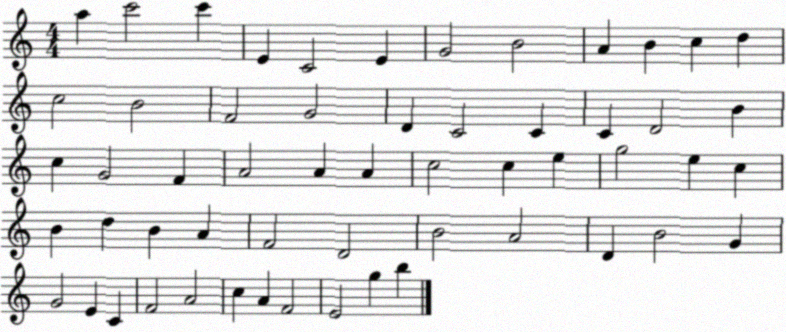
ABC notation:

X:1
T:
M:4/4
L:1/8
K:C
a2 c'4 c'2 | E2 C4 E2 | G4 B4 | A2 B2 c2 d2 |
c4 B4 | F4 G4 | D2 C4 C2 | C2 D4 B2 |
c2 G4 F2 | A4 A2 A2 | c4 c2 e2 | g4 e2 c2 |
B2 d2 B2 A2 | F4 D4 | B4 A4 | D2 B4 G2 |
G4 E2 C2 | F4 A4 | c2 A2 F4 | E4 g2 b2 |]